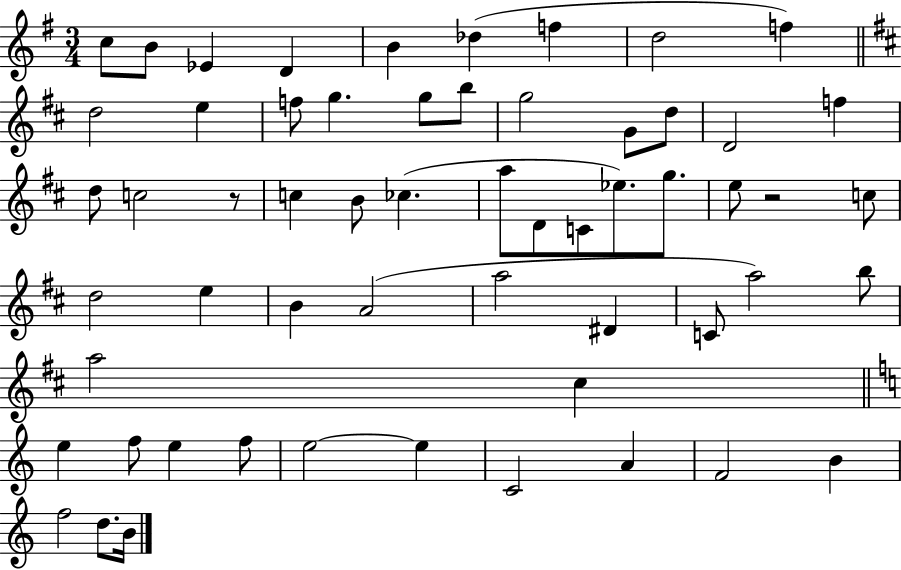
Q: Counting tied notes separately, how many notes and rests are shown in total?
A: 58